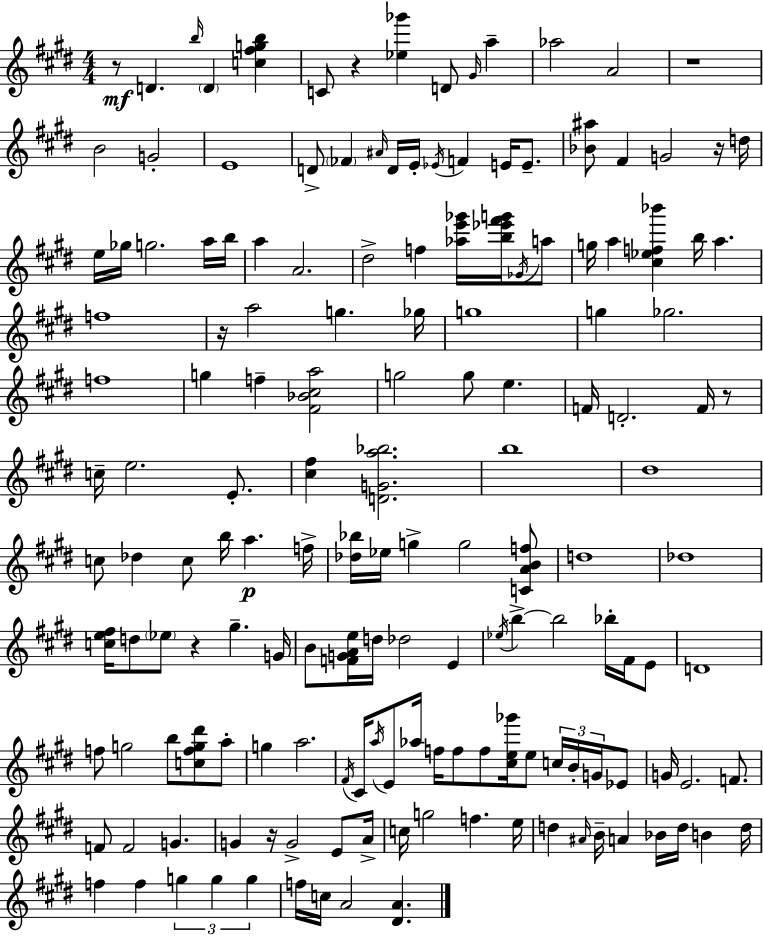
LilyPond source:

{
  \clef treble
  \numericTimeSignature
  \time 4/4
  \key e \major
  r8\mf d'4. \grace { b''16 } \parenthesize d'4 <c'' fis'' g'' b''>4 | c'8 r4 <ees'' ges'''>4 d'8 \grace { gis'16 } a''4-- | aes''2 a'2 | r1 | \break b'2 g'2-. | e'1 | d'8-> \parenthesize fes'4 \grace { ais'16 } d'16 e'16-. \acciaccatura { ees'16 } f'4 e'16 e'8.-- | <bes' ais''>8 fis'4 g'2 r16 d''16 | \break e''16 ges''16 g''2. a''16 b''16 | a''4 a'2. | dis''2-> f''4 <aes'' e''' ges'''>16 <b'' ees''' fis''' g'''>16 \acciaccatura { ges'16 } a''8 | g''16 a''4 <cis'' ees'' f'' bes'''>4 b''16 a''4. | \break f''1 | r16 a''2 g''4. ges''16 | g''1 | g''4 ges''2. | \break f''1 | g''4 f''4-- <fis' bes' cis'' a''>2 | g''2 g''8 e''4. | f'16 d'2.-. f'16 r8 | \break c''16-- e''2. e'8.-. | <cis'' fis''>4 <d' g' a'' bes''>2. | b''1 | dis''1 | \break c''8 des''4 c''8 b''16 a''4.\p f''16-> | <des'' bes''>16 ees''16 g''4-> g''2 <c' a' b' f''>8 | d''1 | des''1 | \break <c'' e'' fis''>16 d''8 \parenthesize ees''8 r4 gis''4.-- g'16 | b'8 <f' g' a' e''>16 d''16 des''2 e'4 | \acciaccatura { ees''16 } b''4->~ b''2 bes''16-. fis'16 e'8 | d'1 | \break f''8 g''2 b''8 <c'' f'' g'' dis'''>8 a''8-. | g''4 a''2. | \acciaccatura { fis'16 } cis'16 \acciaccatura { a''16 } e'8 aes''16 f''16 f''8 f''8 <cis'' e'' ges'''>16 e''8 \tuplet 3/2 { c''16 b'16-. g'16 } ees'8 | g'16 e'2. f'8. | \break f'8 f'2 g'4. | g'4 r16 g'2-> e'8 a'16-> | c''16 g''2 f''4. e''16 | d''4 \grace { ais'16 } b'16-- a'4 bes'16 d''16 b'4 d''16 | \break f''4 f''4 \tuplet 3/2 { g''4 g''4 g''4 } | f''16 c''16 a'2 <dis' a'>4. | \bar "|."
}